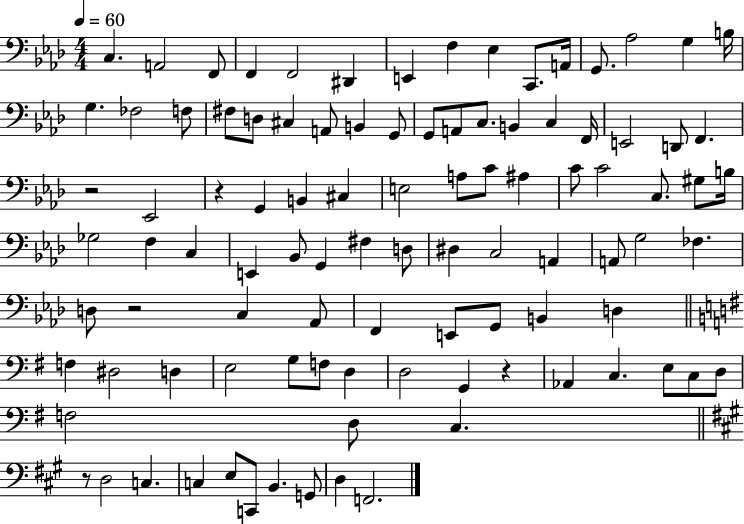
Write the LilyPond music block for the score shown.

{
  \clef bass
  \numericTimeSignature
  \time 4/4
  \key aes \major
  \tempo 4 = 60
  c4. a,2 f,8 | f,4 f,2 dis,4 | e,4 f4 ees4 c,8. a,16 | g,8. aes2 g4 b16 | \break g4. fes2 f8 | fis8 d8 cis4 a,8 b,4 g,8 | g,8 a,8 c8. b,4 c4 f,16 | e,2 d,8 f,4. | \break r2 ees,2 | r4 g,4 b,4 cis4 | e2 a8 c'8 ais4 | c'8 c'2 c8. gis8 b16 | \break ges2 f4 c4 | e,4 bes,8 g,4 fis4 d8 | dis4 c2 a,4 | a,8 g2 fes4. | \break d8 r2 c4 aes,8 | f,4 e,8 g,8 b,4 d4 | \bar "||" \break \key g \major f4 dis2 d4 | e2 g8 f8 d4 | d2 g,4 r4 | aes,4 c4. e8 c8 d8 | \break f2 d8 c4. | \bar "||" \break \key a \major r8 d2 c4. | c4 e8 c,8 b,4. g,8 | d4 f,2. | \bar "|."
}